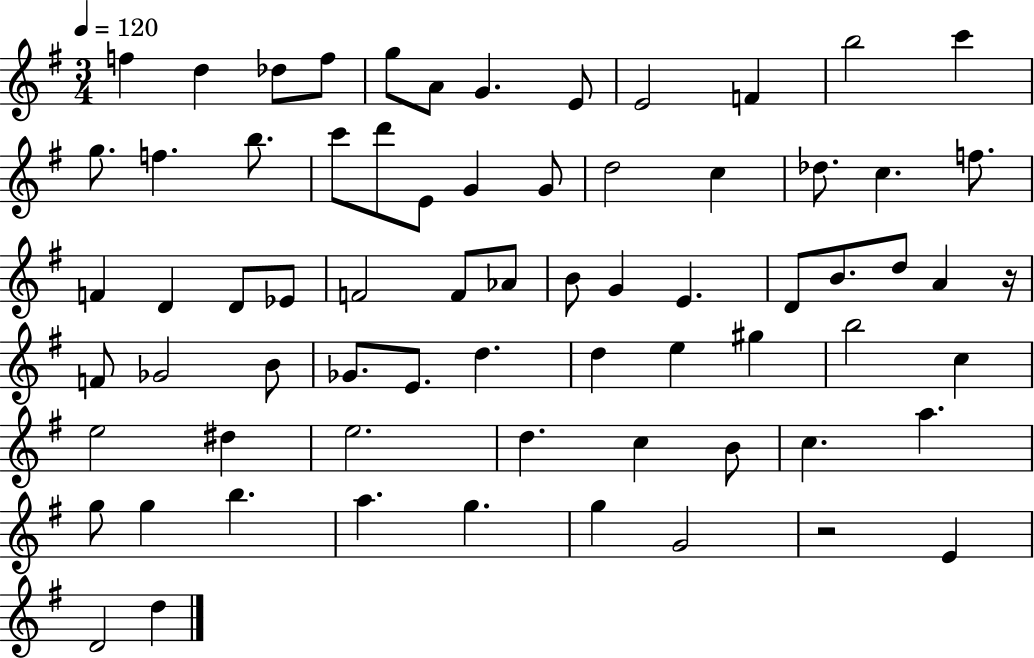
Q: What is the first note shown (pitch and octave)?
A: F5